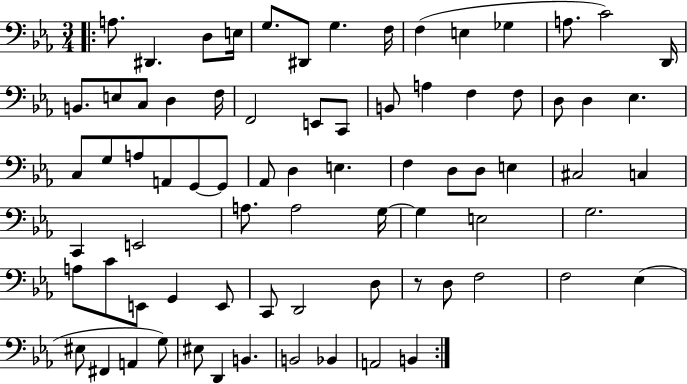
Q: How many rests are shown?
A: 1